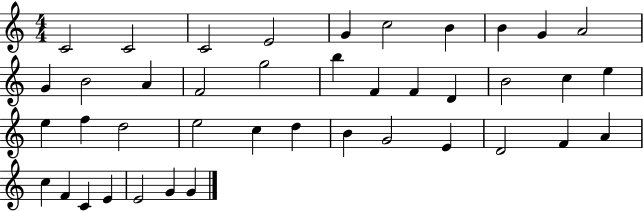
X:1
T:
M:4/4
L:1/8
K:C
C4 C4 | C4 E4 | G2 c4 B2 | B2 G2 A4 |
G2 B4 A2 | F4 g4 | b2 F2 F2 D2 | B4 c2 e2 |
e2 f2 d4 | e4 c2 d2 | B2 G4 E2 | D4 F2 A2 |
c2 F2 C2 E2 | E4 G2 G2 |]